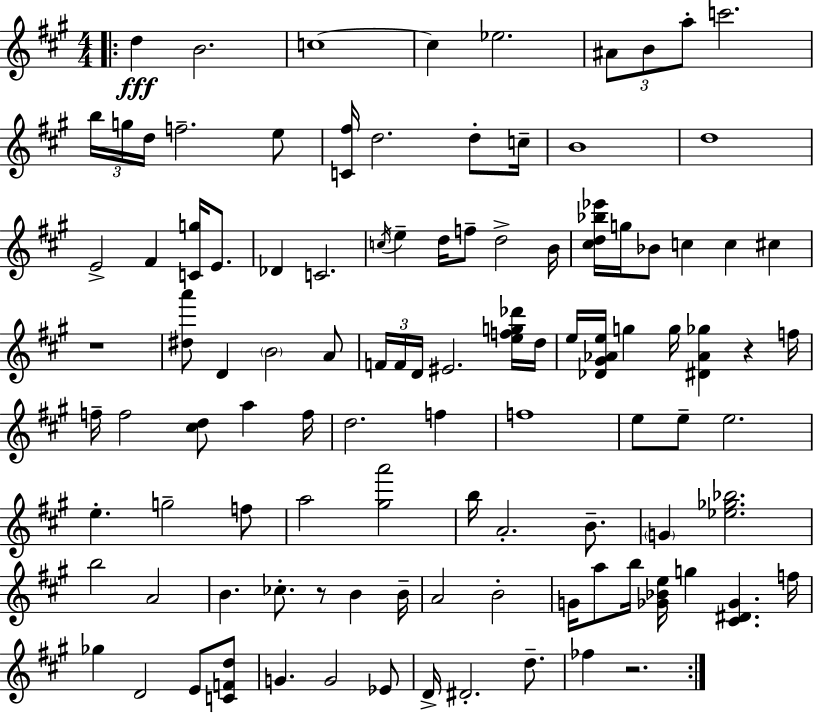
D5/q B4/h. C5/w C5/q Eb5/h. 3(A#4/e B4/e A5/e) C6/h. 3(B5/s G5/s D5/s) F5/h. E5/e [C4,F#5]/s D5/h. D5/e C5/s B4/w D5/w E4/h F#4/q [C4,G5]/s E4/e. Db4/q C4/h. {C5/s} E5/q D5/s F5/e D5/h B4/s [C#5,D5,Bb5,Eb6]/s G5/s Bb4/e C5/q C5/q C#5/q R/w [D#5,A6]/e D4/q B4/h A4/e 3(F4/s F4/s D4/s) E#4/h. [E5,F5,G5,Db6]/s D5/s E5/s [Db4,G#4,Ab4,E5]/s G5/q G5/s [D#4,Ab4,Gb5]/q R/q F5/s F5/s F5/h [C#5,D5]/e A5/q F5/s D5/h. F5/q F5/w E5/e E5/e E5/h. E5/q. G5/h F5/e A5/h [G#5,A6]/h B5/s A4/h. B4/e. G4/q [Eb5,Gb5,Bb5]/h. B5/h A4/h B4/q. Cb5/e. R/e B4/q B4/s A4/h B4/h G4/s A5/e B5/s [Gb4,Bb4,E5]/s G5/q [C#4,D#4,Gb4]/q. F5/s Gb5/q D4/h E4/e [C4,F4,D5]/e G4/q. G4/h Eb4/e D4/s D#4/h. D5/e. Fb5/q R/h.